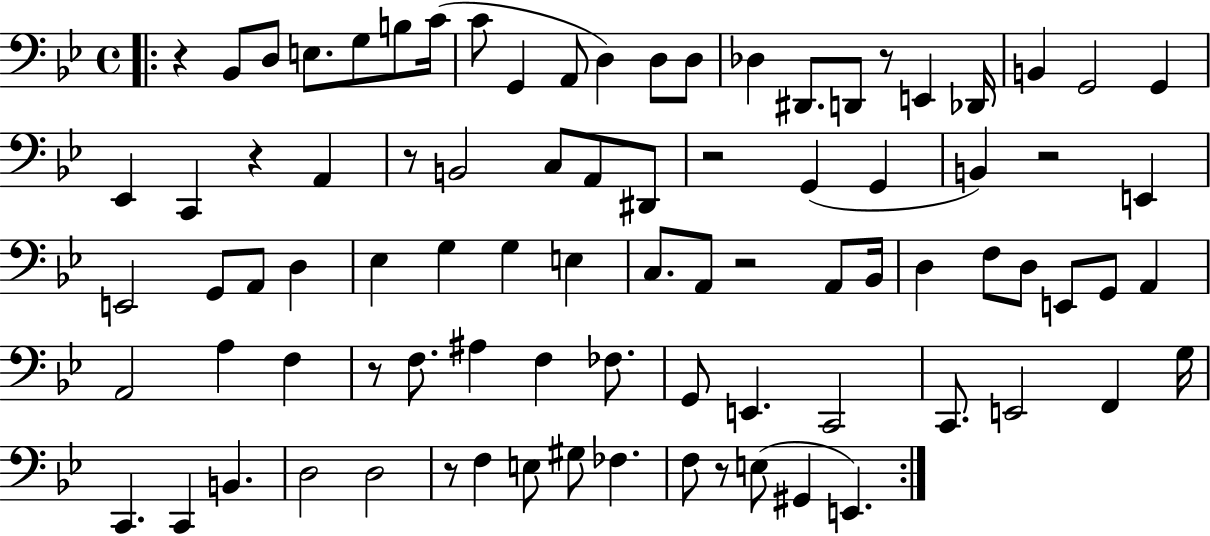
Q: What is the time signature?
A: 4/4